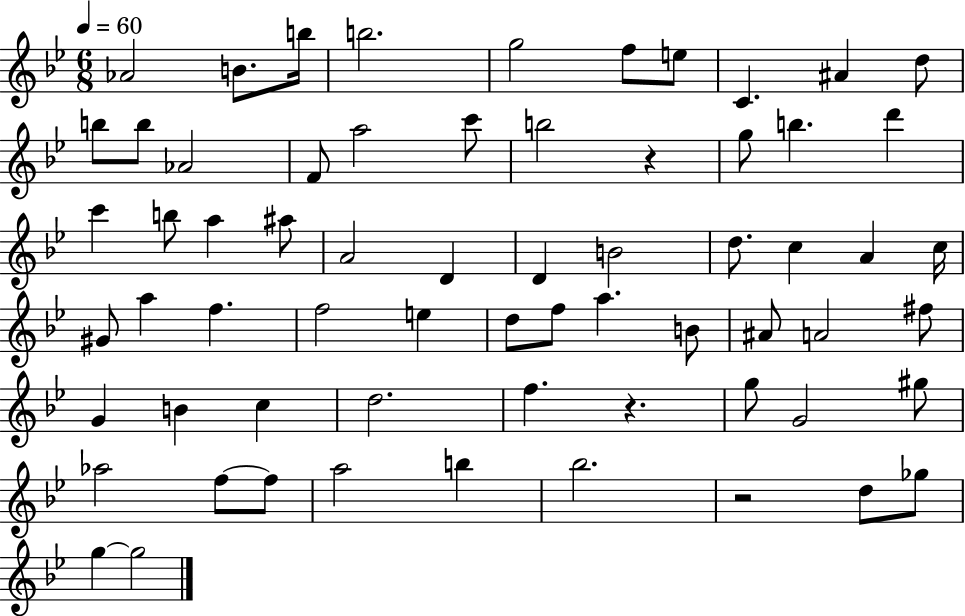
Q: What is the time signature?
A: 6/8